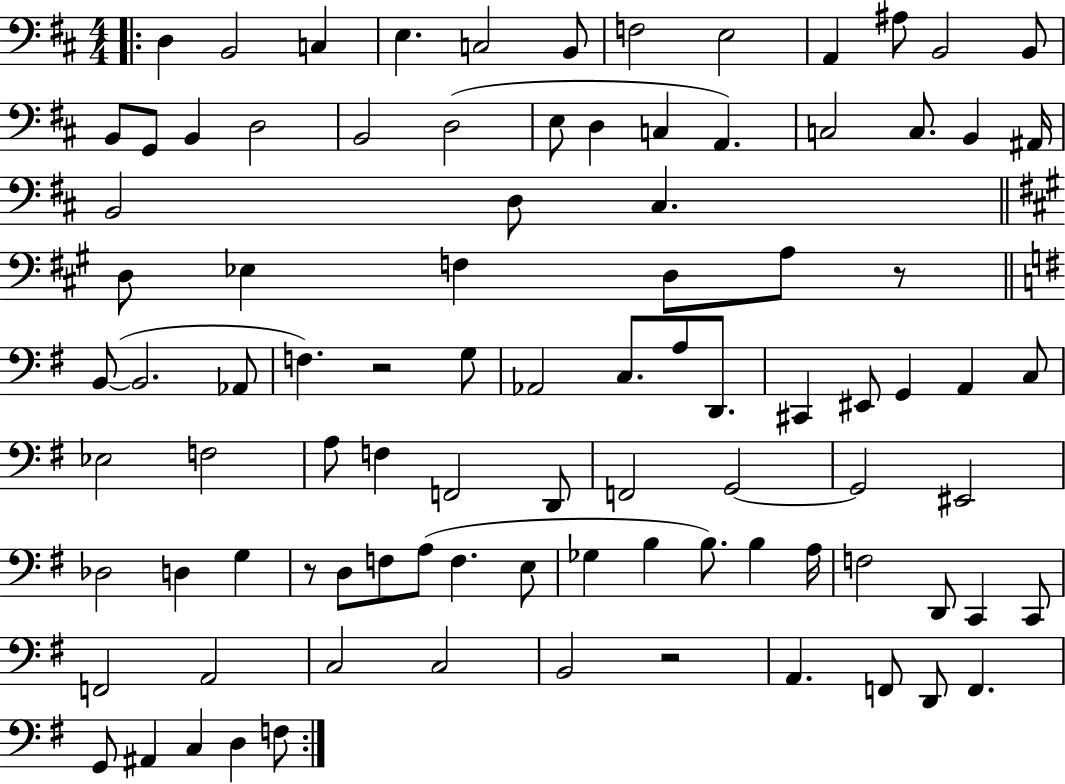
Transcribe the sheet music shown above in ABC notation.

X:1
T:
M:4/4
L:1/8
K:D clef=bass
|: D,2 B,,4 =C,2 | E,3 =C,4 B,, | =F,4 E,4 | A,,2 ^A, B,,4 B,, |
B,, G,, B,,2 D,4 | B,,4 (D,4 | E, D,2 =C,2 A,,3) | =C,4 =C,3/2 B,,2 ^A,,/2 |
B,,4 D, C,3 ||
K:A clef=bass
D, _E,2 =F,2 D, A, z ||
K:Em clef=bass
(B,,- B,,6 _A,, | =F,3) z4 G, | _A,,4 C,3/2 =A, D,,3/2 | ^C,,2 ^E,, G,,2 A,,2 =C, |
_E,4 =F,4 | A, =F,2 =F,,4 D,, | =F,,4 G,,4- | G,,4 ^E,,4 |
_D,4 =D,2 G,2 | z D, =F, (A, =F,3 E, | _G,2 B,2 B,3/2) B,2 A,/2 | =F,4 D,, C,,2 C,, |
=F,,4 A,,4 | C,4 C,4 | B,,4 z4 | A,,3 =F,, D,, =F,,3 |
G,, ^A,,2 C,2 D,2 =F, :|